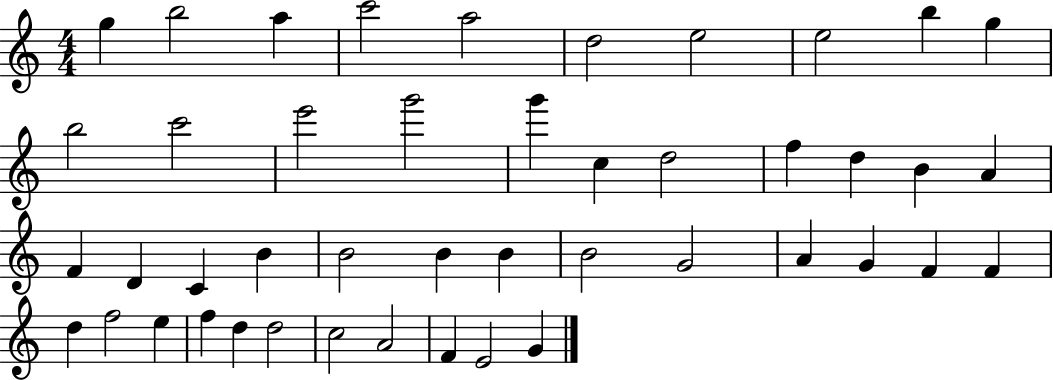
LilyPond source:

{
  \clef treble
  \numericTimeSignature
  \time 4/4
  \key c \major
  g''4 b''2 a''4 | c'''2 a''2 | d''2 e''2 | e''2 b''4 g''4 | \break b''2 c'''2 | e'''2 g'''2 | g'''4 c''4 d''2 | f''4 d''4 b'4 a'4 | \break f'4 d'4 c'4 b'4 | b'2 b'4 b'4 | b'2 g'2 | a'4 g'4 f'4 f'4 | \break d''4 f''2 e''4 | f''4 d''4 d''2 | c''2 a'2 | f'4 e'2 g'4 | \break \bar "|."
}